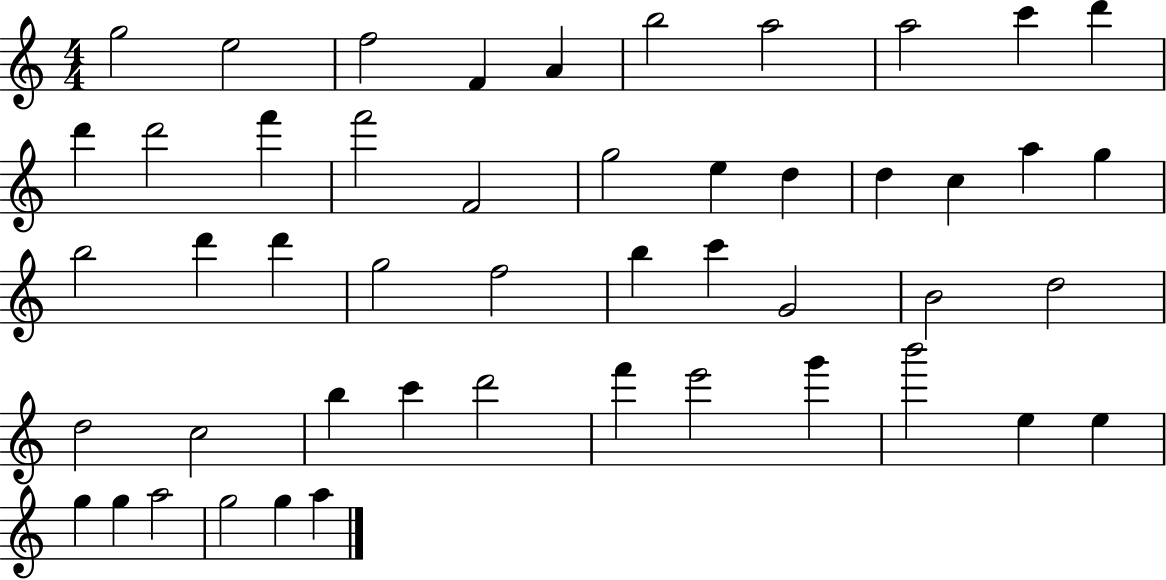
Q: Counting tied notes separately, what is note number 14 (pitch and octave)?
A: F6